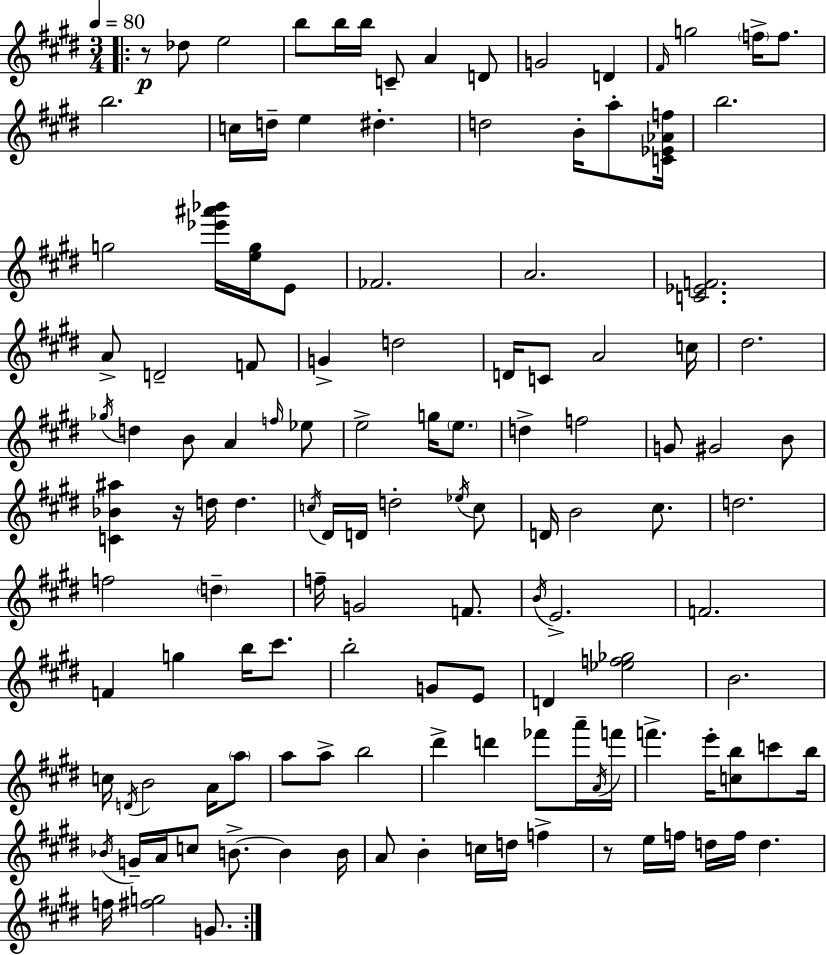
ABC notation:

X:1
T:
M:3/4
L:1/8
Q:1/4=80
K:E
|: !p!z _d e4 | b b/2 b/2 !tenuto!=C A2 =D | =G4 =D2 | {F/2} =g4 !accent!=f/2 =f3/2 |
b6 | =c/2 !tenuto!=d/2 e2 .^d3 | =d4 .B/2 .a [=C_E_A=f]/2 | b6 |
=g4 [_e'^a'_b']/2 [=e=g]/2 =E | _F6 | A6 | [=C_E=F]6 |
!accent!A !tenuto!=D4 =F | !accent!=G2 =d4 | =D/2 =C A4 =c/2 | d6 |
{/_g/2} =d2 B A2 {=f/2} _e | !accent!e4 =g/2 e3/2 | !accent!=d2 =f4 | =G ^G4 B |
[=C_B^a]2 z/2 =d/2 =d3 | {/=c/2} D/2 =D/2 .=d4 {/_e/2} =c | =D/2 B4 c3/2 | =d6 |
=f4 !tenuto!=d2 | !tenuto!=f/2 =G4 =F3/2 | {/B/2} !accent!E6 | =F6 |
=F2 =g2 b/2 c'3/2 | .b4 =G E | =D2 [_e=f_g]4 | B6 |
=c/2 {/=D/2} B4 A/2 a | a !accent!a b4 | !accent!d'2 =d'2 _f' !tenuto!a'/2 {/A/2} =f'/2 | !accent!=f'3 .e'/2 [=cb] =c' b/2 |
{/_B/2} !tenuto!=G/2 A/2 =c !accent!=B3/2- =B2 =B/2 | A .B2 =c/2 =d/2 !accent!=f2 | z e/2 =f/2 =d/2 =f/2 =d3 | =f/2 [^f=g]4 =G3/2 :|